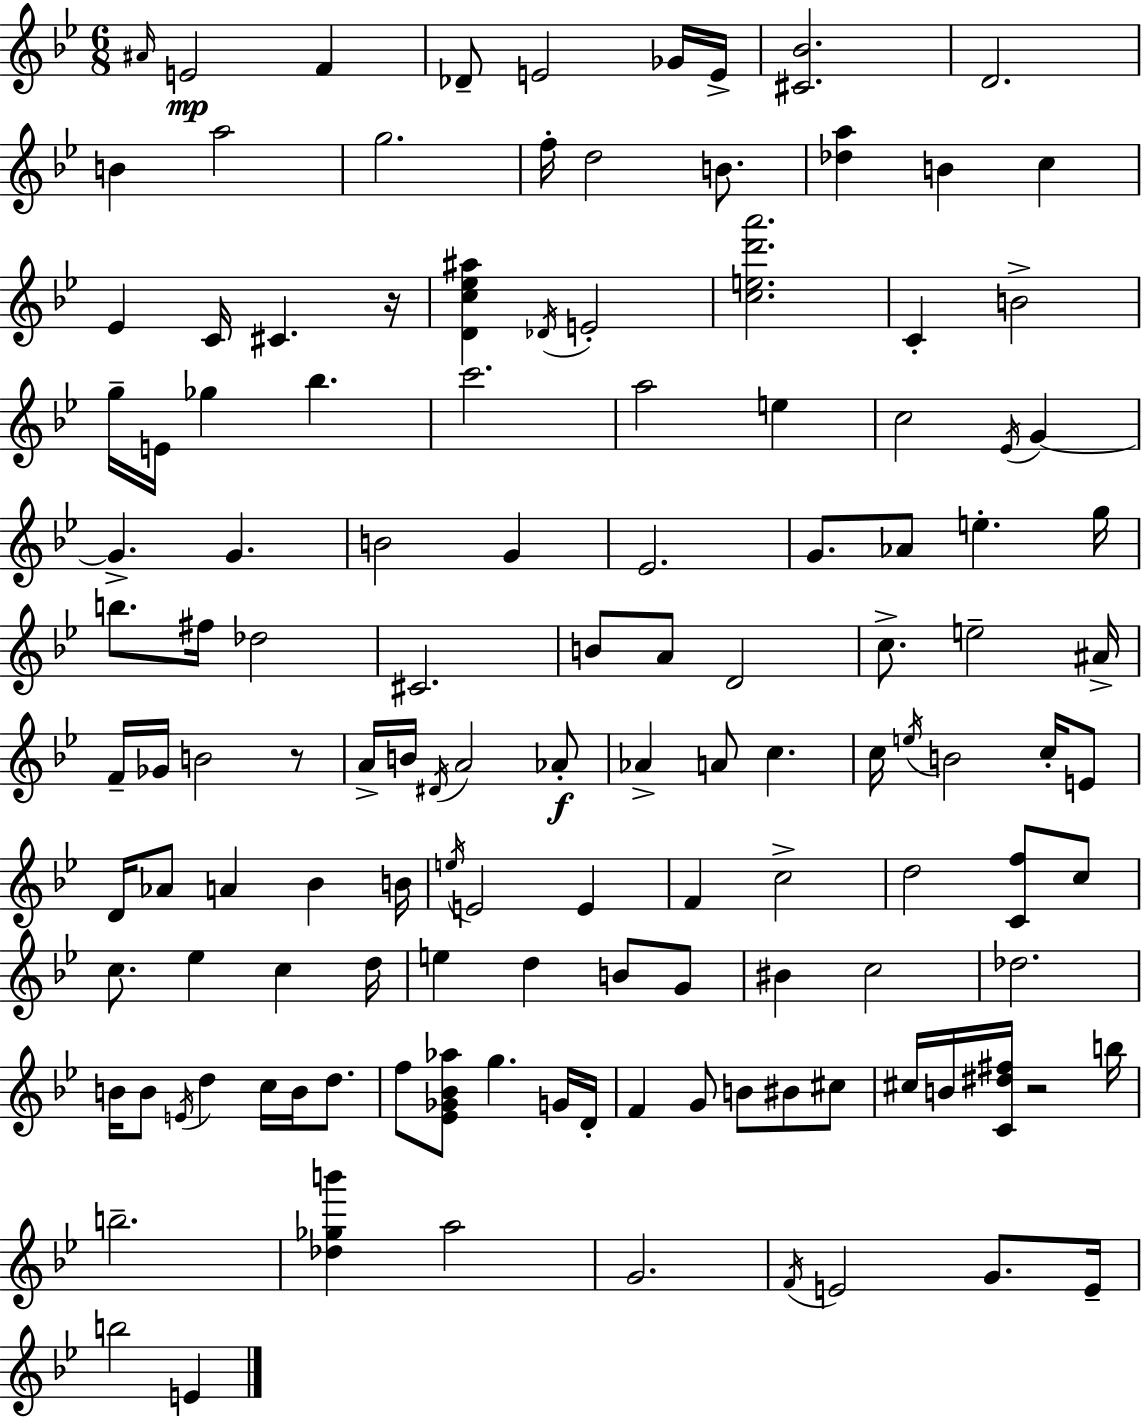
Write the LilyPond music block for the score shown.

{
  \clef treble
  \numericTimeSignature
  \time 6/8
  \key bes \major
  \grace { ais'16 }\mp e'2 f'4 | des'8-- e'2 ges'16 e'16-> | <cis' bes'>2. | d'2. | \break b'4 a''2 | g''2. | f''16-. d''2 b'8. | <des'' a''>4 b'4 c''4 | \break ees'4 c'16 cis'4. r16 | <d' c'' ees'' ais''>4 \acciaccatura { des'16 } e'2-. | <c'' e'' d''' a'''>2. | c'4-. b'2-> | \break g''16-- e'16 ges''4 bes''4. | c'''2. | a''2 e''4 | c''2 \acciaccatura { ees'16 } g'4~ | \break g'4.-> g'4. | b'2 g'4 | ees'2. | g'8. aes'8 e''4.-. g''16 | \break b''8. fis''16 des''2 | cis'2. | b'8 a'8 d'2 | c''8.-> e''2-- ais'16-> | \break f'16-- ges'16 b'2 r8 | a'16-> b'16 \acciaccatura { dis'16 } a'2 aes'8-.\f | aes'4-> a'8 c''4. | c''16 \acciaccatura { e''16 } b'2 c''16-. e'8 | \break d'16 aes'8 a'4 bes'4 b'16 | \acciaccatura { e''16 } e'2 e'4 | f'4 c''2-> | d''2 <c' f''>8 c''8 | \break c''8. ees''4 c''4 d''16 | e''4 d''4 b'8 g'8 | bis'4 c''2 | des''2. | \break b'16 b'8 \acciaccatura { e'16 } d''4 c''16 b'16 d''8. | f''8 <ees' ges' bes' aes''>8 g''4. g'16 d'16-. | f'4 g'8 b'8 bis'8 cis''8 | cis''16 b'16 <c' dis'' fis''>16 r2 b''16 | \break b''2.-- | <des'' ges'' b'''>4 a''2 | g'2. | \acciaccatura { f'16 } e'2 g'8. e'16-- | \break b''2 e'4 | \bar "|."
}